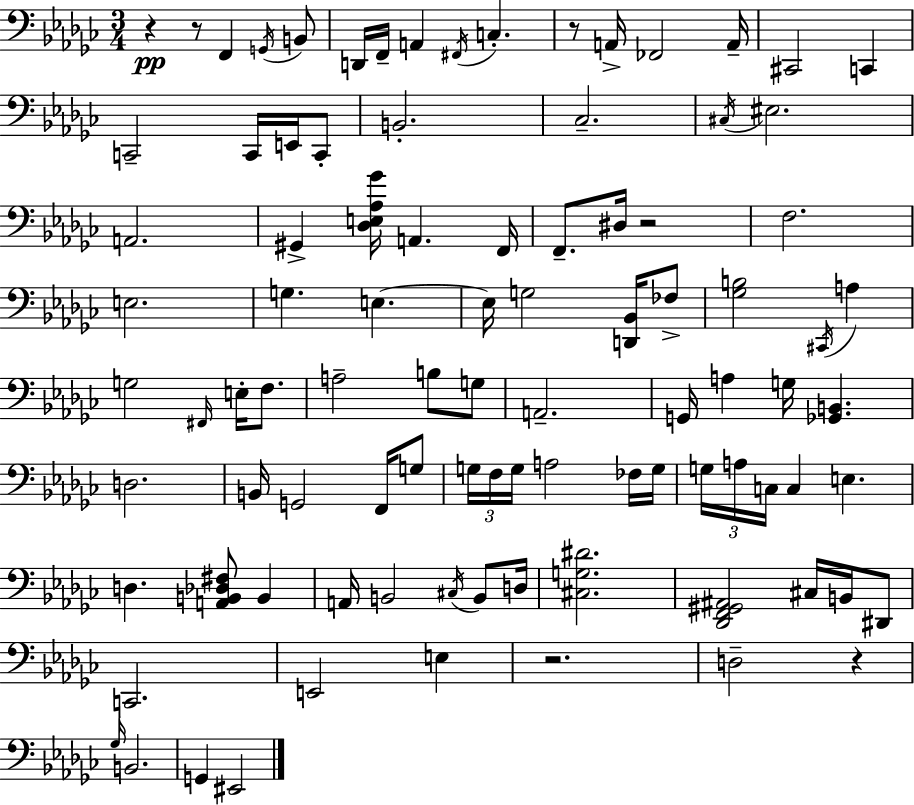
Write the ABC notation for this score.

X:1
T:
M:3/4
L:1/8
K:Ebm clef=bass
!pp!z2 z F,,2 {/=G,,/2} =B,, | =D,,/2 !tenuto!F,,/2 =A,,2 {/^F,,/2} .=C,3 | z !accent!=A,,/2 _F,,4 !tenuto!=A,,/2 | ^C,,4 =C,,2 |
!tenuto!=C,,4 =C,,/2 =E,,/2 .=C,, | .=B,,6 | !tenuto!C,6 | {/^C,/2} ^E,6 |
=A,,6 | !accent!^G,,2 [D,=E,A,_G]/2 =A,,3 F,,/2 | !tenuto!F,,3/2 ^D,/2 z4 | F,6 |
=E,6 | =G,3 =E,3- | =E,/2 =G,4 [=D,,B,,]/2 !accent!_F, | [G,=B,]4 {/^C,,/2} =A,2 |
=G,4 {^F,,/2} .=E,/2 =F,3/2 | !tenuto!=A,4 =B, =G, | !tenuto!=A,,6 | =G,,/2 =A,2 =G,/2 [_G,,=B,,]3 |
=D,6 | =B,,/2 =G,,4 F,,/2 =G, | (3=G,/2 F,/2 =G,/2 =A,4 _F,/2 =G,/2 | (3=G,/2 =A,/2 =C,/2 =C,2 =E,3 |
=D,3 [=A,,=B,,_D,^F,] =B,,2 | =A,,/2 =B,,4 {/^C,/2} =B,, =D,/2 | [^C,=G,^D]6 | [D,,F,,^G,,^A,,]4 ^C,/2 =B,,/2 ^D,, |
=C,,6 | =E,,4 =E,2 | z6 | !tenuto!=D,4 z2 |
{G,/2} =B,,6 | =G,,2 ^E,,4 |]